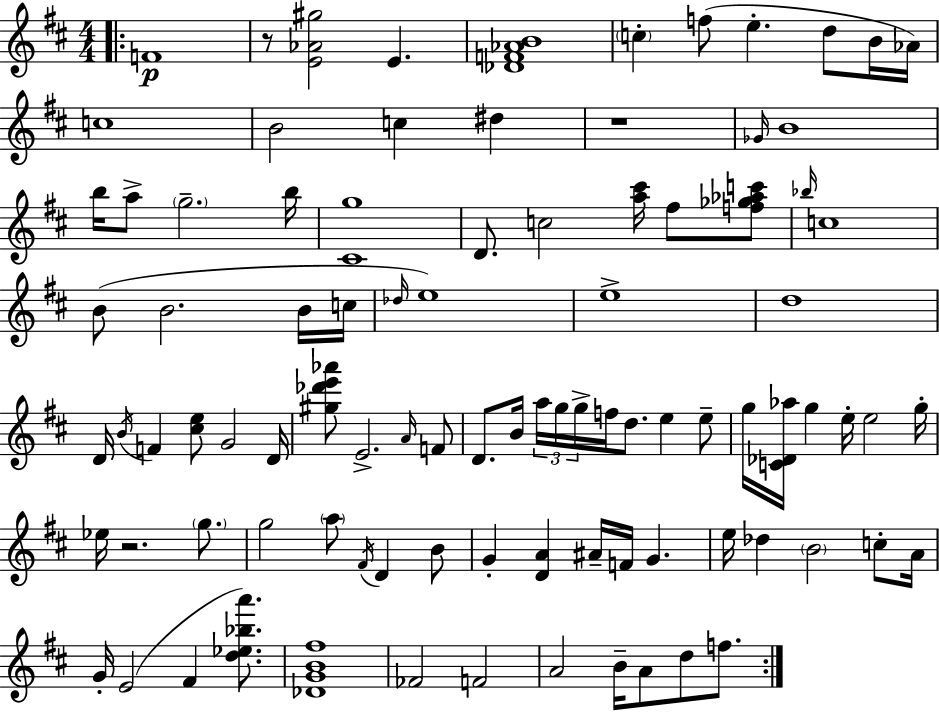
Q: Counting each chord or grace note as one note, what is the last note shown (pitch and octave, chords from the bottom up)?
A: F5